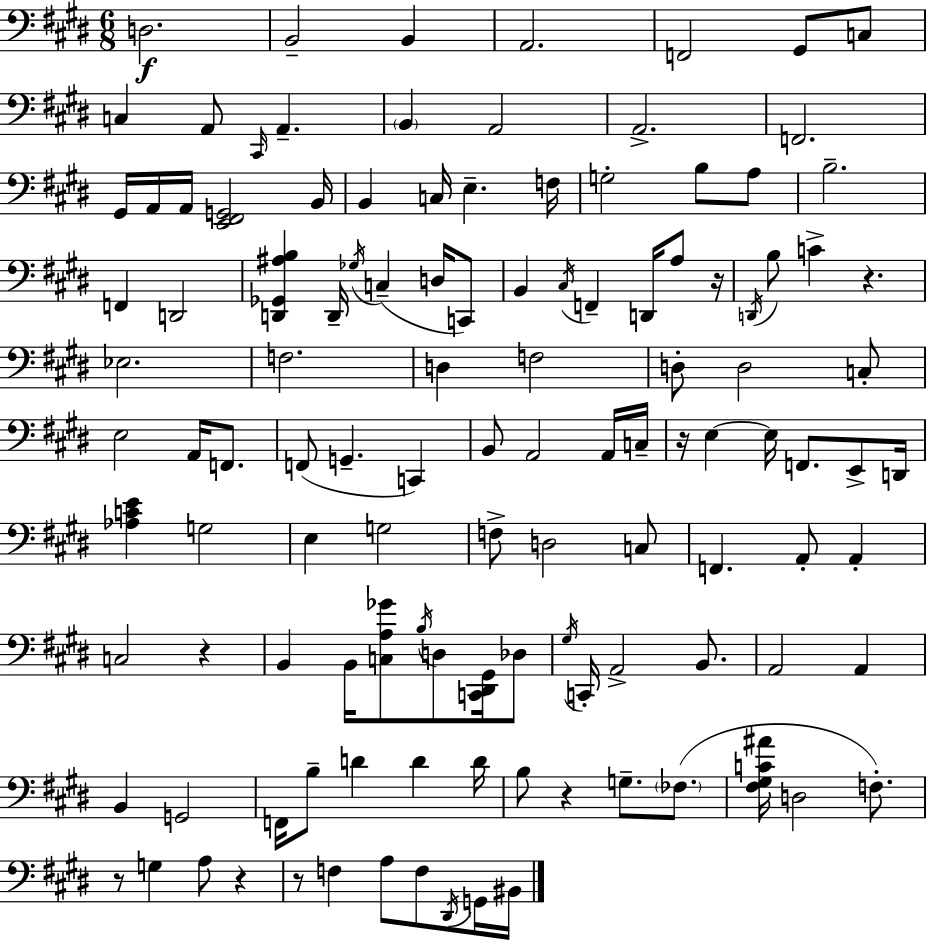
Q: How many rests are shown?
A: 8